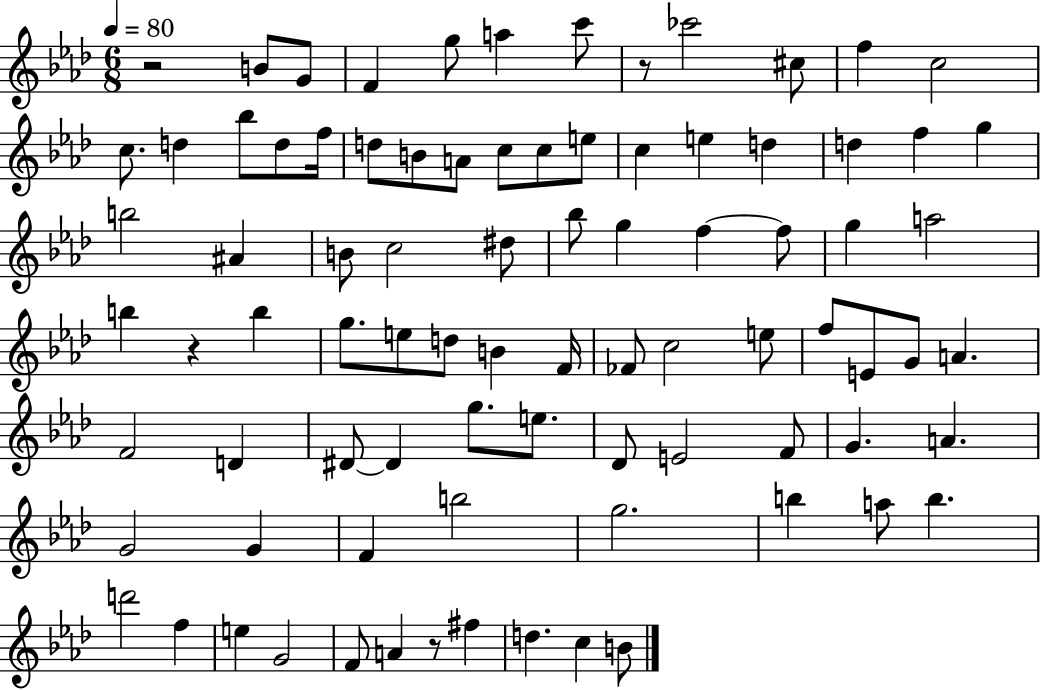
X:1
T:
M:6/8
L:1/8
Q:1/4=80
K:Ab
z4 =B G | F2 g =a2 c' | z _c'4 ^c | f2 c4 |
c3/2 =d2 b =d f/2 | =d =B =A c c =e | c2 =e2 =d2 | =d2 f2 g2 |
=b4 ^A2 | =B c4 ^d | b g2 f2- f | g2 =a4 |
=b2 z2 =b2 | g3/2 =e =d =B2 F/2 | _F c4 =e | f =E G =A3 |
F4 =D2 | ^D- ^D2 g3/2 =e3/2 | D =E4 F | G3 =A3 |
G4 G2 | F2 =b4 | g6 | =b2 =a =b3 |
=d'4 f2 | =e2 G4 | F =A2 z ^f2 | =d3 c2 =B |]